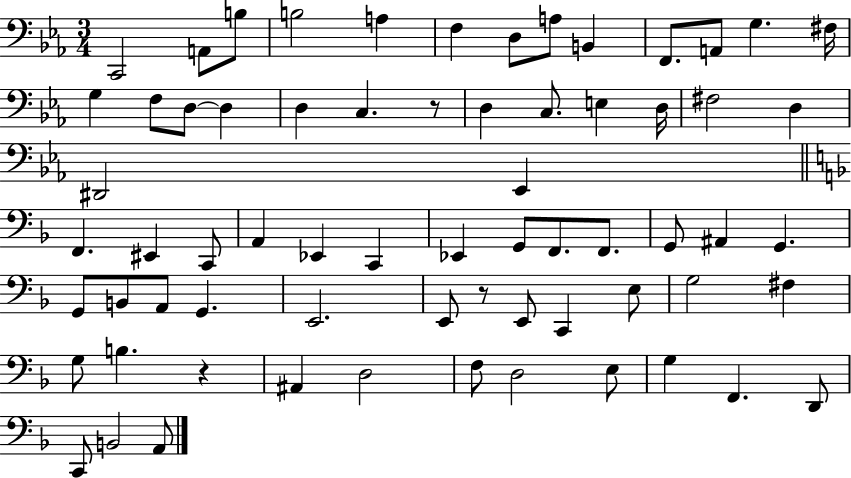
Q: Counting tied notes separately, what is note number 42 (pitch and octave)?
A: B2